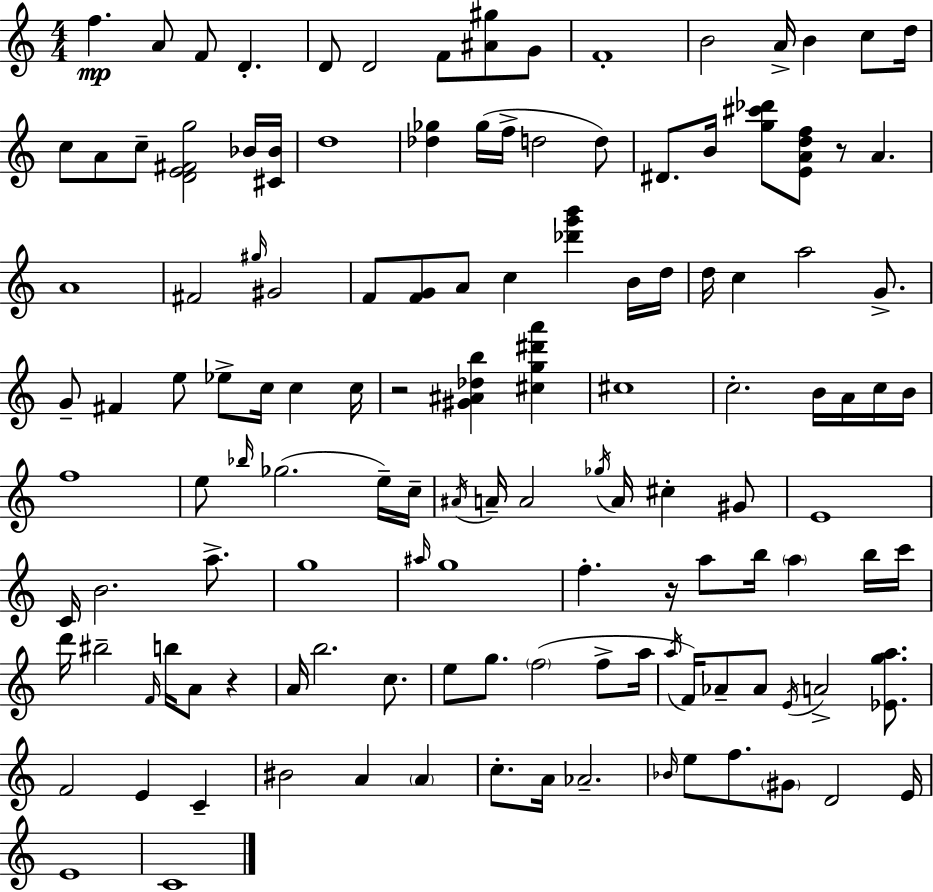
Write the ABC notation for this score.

X:1
T:
M:4/4
L:1/8
K:Am
!mp!f3 A F .D3 | D D4 F [^A^g] =G | .F8 | B4 !accent!A/2 B2 c d/2 |
c A !tenuto!c [DE^Fg]4 _B/2 [^C_B]/2 | d8 | [_d_g]2 (_g/2 !accent!f/2 =d4 =d) | ^D3/2 B/2 [g^c'_d'] [EA=df] z A3 |
A8 | ^F4 {^g/2} ^G4 | F [FG] A c2 [_d'g'b']2 B/2 =d/2 | d/2 c2 a4 !accent!G3/2 |
!tenuto!G ^F2 e !accent!_e c/2 c2 c/2 | z4 [^G^A_db]2 [^c=g^d'=a']2 | ^c8 | .c6 B/2 A/2 c/2 B/2 |
f8 | e {_b/2} (_g6 !tenuto!e/2) !tenuto!c/2 | {/^A/2} !tenuto!=A/2 =A4 {/_g/2} =A/2 .^c2 ^G | E8 |
C/2 B6 !accent!a3/2 | g8 | {^a/2} g8 | .f3 z/2 a b/2 a2 b/2 c'/2 |
d'/2 !tenuto!^b4 {F/2} =b/2 A z2 | A/2 b6 c3/2 | e g3/2 (f4 !accent!f a/2 | {/a/2} F/2) !tenuto!_A _A {/E/2} !accent!=A4 [_Eg=a]3/2 |
F4 E2 !tenuto!C2 | ^B4 A2 A2 | .c3/2 A/2 !tenuto!_A6 | {_B/2} e f3/2 ^G D4 E/2 |
E8 | C8 |]